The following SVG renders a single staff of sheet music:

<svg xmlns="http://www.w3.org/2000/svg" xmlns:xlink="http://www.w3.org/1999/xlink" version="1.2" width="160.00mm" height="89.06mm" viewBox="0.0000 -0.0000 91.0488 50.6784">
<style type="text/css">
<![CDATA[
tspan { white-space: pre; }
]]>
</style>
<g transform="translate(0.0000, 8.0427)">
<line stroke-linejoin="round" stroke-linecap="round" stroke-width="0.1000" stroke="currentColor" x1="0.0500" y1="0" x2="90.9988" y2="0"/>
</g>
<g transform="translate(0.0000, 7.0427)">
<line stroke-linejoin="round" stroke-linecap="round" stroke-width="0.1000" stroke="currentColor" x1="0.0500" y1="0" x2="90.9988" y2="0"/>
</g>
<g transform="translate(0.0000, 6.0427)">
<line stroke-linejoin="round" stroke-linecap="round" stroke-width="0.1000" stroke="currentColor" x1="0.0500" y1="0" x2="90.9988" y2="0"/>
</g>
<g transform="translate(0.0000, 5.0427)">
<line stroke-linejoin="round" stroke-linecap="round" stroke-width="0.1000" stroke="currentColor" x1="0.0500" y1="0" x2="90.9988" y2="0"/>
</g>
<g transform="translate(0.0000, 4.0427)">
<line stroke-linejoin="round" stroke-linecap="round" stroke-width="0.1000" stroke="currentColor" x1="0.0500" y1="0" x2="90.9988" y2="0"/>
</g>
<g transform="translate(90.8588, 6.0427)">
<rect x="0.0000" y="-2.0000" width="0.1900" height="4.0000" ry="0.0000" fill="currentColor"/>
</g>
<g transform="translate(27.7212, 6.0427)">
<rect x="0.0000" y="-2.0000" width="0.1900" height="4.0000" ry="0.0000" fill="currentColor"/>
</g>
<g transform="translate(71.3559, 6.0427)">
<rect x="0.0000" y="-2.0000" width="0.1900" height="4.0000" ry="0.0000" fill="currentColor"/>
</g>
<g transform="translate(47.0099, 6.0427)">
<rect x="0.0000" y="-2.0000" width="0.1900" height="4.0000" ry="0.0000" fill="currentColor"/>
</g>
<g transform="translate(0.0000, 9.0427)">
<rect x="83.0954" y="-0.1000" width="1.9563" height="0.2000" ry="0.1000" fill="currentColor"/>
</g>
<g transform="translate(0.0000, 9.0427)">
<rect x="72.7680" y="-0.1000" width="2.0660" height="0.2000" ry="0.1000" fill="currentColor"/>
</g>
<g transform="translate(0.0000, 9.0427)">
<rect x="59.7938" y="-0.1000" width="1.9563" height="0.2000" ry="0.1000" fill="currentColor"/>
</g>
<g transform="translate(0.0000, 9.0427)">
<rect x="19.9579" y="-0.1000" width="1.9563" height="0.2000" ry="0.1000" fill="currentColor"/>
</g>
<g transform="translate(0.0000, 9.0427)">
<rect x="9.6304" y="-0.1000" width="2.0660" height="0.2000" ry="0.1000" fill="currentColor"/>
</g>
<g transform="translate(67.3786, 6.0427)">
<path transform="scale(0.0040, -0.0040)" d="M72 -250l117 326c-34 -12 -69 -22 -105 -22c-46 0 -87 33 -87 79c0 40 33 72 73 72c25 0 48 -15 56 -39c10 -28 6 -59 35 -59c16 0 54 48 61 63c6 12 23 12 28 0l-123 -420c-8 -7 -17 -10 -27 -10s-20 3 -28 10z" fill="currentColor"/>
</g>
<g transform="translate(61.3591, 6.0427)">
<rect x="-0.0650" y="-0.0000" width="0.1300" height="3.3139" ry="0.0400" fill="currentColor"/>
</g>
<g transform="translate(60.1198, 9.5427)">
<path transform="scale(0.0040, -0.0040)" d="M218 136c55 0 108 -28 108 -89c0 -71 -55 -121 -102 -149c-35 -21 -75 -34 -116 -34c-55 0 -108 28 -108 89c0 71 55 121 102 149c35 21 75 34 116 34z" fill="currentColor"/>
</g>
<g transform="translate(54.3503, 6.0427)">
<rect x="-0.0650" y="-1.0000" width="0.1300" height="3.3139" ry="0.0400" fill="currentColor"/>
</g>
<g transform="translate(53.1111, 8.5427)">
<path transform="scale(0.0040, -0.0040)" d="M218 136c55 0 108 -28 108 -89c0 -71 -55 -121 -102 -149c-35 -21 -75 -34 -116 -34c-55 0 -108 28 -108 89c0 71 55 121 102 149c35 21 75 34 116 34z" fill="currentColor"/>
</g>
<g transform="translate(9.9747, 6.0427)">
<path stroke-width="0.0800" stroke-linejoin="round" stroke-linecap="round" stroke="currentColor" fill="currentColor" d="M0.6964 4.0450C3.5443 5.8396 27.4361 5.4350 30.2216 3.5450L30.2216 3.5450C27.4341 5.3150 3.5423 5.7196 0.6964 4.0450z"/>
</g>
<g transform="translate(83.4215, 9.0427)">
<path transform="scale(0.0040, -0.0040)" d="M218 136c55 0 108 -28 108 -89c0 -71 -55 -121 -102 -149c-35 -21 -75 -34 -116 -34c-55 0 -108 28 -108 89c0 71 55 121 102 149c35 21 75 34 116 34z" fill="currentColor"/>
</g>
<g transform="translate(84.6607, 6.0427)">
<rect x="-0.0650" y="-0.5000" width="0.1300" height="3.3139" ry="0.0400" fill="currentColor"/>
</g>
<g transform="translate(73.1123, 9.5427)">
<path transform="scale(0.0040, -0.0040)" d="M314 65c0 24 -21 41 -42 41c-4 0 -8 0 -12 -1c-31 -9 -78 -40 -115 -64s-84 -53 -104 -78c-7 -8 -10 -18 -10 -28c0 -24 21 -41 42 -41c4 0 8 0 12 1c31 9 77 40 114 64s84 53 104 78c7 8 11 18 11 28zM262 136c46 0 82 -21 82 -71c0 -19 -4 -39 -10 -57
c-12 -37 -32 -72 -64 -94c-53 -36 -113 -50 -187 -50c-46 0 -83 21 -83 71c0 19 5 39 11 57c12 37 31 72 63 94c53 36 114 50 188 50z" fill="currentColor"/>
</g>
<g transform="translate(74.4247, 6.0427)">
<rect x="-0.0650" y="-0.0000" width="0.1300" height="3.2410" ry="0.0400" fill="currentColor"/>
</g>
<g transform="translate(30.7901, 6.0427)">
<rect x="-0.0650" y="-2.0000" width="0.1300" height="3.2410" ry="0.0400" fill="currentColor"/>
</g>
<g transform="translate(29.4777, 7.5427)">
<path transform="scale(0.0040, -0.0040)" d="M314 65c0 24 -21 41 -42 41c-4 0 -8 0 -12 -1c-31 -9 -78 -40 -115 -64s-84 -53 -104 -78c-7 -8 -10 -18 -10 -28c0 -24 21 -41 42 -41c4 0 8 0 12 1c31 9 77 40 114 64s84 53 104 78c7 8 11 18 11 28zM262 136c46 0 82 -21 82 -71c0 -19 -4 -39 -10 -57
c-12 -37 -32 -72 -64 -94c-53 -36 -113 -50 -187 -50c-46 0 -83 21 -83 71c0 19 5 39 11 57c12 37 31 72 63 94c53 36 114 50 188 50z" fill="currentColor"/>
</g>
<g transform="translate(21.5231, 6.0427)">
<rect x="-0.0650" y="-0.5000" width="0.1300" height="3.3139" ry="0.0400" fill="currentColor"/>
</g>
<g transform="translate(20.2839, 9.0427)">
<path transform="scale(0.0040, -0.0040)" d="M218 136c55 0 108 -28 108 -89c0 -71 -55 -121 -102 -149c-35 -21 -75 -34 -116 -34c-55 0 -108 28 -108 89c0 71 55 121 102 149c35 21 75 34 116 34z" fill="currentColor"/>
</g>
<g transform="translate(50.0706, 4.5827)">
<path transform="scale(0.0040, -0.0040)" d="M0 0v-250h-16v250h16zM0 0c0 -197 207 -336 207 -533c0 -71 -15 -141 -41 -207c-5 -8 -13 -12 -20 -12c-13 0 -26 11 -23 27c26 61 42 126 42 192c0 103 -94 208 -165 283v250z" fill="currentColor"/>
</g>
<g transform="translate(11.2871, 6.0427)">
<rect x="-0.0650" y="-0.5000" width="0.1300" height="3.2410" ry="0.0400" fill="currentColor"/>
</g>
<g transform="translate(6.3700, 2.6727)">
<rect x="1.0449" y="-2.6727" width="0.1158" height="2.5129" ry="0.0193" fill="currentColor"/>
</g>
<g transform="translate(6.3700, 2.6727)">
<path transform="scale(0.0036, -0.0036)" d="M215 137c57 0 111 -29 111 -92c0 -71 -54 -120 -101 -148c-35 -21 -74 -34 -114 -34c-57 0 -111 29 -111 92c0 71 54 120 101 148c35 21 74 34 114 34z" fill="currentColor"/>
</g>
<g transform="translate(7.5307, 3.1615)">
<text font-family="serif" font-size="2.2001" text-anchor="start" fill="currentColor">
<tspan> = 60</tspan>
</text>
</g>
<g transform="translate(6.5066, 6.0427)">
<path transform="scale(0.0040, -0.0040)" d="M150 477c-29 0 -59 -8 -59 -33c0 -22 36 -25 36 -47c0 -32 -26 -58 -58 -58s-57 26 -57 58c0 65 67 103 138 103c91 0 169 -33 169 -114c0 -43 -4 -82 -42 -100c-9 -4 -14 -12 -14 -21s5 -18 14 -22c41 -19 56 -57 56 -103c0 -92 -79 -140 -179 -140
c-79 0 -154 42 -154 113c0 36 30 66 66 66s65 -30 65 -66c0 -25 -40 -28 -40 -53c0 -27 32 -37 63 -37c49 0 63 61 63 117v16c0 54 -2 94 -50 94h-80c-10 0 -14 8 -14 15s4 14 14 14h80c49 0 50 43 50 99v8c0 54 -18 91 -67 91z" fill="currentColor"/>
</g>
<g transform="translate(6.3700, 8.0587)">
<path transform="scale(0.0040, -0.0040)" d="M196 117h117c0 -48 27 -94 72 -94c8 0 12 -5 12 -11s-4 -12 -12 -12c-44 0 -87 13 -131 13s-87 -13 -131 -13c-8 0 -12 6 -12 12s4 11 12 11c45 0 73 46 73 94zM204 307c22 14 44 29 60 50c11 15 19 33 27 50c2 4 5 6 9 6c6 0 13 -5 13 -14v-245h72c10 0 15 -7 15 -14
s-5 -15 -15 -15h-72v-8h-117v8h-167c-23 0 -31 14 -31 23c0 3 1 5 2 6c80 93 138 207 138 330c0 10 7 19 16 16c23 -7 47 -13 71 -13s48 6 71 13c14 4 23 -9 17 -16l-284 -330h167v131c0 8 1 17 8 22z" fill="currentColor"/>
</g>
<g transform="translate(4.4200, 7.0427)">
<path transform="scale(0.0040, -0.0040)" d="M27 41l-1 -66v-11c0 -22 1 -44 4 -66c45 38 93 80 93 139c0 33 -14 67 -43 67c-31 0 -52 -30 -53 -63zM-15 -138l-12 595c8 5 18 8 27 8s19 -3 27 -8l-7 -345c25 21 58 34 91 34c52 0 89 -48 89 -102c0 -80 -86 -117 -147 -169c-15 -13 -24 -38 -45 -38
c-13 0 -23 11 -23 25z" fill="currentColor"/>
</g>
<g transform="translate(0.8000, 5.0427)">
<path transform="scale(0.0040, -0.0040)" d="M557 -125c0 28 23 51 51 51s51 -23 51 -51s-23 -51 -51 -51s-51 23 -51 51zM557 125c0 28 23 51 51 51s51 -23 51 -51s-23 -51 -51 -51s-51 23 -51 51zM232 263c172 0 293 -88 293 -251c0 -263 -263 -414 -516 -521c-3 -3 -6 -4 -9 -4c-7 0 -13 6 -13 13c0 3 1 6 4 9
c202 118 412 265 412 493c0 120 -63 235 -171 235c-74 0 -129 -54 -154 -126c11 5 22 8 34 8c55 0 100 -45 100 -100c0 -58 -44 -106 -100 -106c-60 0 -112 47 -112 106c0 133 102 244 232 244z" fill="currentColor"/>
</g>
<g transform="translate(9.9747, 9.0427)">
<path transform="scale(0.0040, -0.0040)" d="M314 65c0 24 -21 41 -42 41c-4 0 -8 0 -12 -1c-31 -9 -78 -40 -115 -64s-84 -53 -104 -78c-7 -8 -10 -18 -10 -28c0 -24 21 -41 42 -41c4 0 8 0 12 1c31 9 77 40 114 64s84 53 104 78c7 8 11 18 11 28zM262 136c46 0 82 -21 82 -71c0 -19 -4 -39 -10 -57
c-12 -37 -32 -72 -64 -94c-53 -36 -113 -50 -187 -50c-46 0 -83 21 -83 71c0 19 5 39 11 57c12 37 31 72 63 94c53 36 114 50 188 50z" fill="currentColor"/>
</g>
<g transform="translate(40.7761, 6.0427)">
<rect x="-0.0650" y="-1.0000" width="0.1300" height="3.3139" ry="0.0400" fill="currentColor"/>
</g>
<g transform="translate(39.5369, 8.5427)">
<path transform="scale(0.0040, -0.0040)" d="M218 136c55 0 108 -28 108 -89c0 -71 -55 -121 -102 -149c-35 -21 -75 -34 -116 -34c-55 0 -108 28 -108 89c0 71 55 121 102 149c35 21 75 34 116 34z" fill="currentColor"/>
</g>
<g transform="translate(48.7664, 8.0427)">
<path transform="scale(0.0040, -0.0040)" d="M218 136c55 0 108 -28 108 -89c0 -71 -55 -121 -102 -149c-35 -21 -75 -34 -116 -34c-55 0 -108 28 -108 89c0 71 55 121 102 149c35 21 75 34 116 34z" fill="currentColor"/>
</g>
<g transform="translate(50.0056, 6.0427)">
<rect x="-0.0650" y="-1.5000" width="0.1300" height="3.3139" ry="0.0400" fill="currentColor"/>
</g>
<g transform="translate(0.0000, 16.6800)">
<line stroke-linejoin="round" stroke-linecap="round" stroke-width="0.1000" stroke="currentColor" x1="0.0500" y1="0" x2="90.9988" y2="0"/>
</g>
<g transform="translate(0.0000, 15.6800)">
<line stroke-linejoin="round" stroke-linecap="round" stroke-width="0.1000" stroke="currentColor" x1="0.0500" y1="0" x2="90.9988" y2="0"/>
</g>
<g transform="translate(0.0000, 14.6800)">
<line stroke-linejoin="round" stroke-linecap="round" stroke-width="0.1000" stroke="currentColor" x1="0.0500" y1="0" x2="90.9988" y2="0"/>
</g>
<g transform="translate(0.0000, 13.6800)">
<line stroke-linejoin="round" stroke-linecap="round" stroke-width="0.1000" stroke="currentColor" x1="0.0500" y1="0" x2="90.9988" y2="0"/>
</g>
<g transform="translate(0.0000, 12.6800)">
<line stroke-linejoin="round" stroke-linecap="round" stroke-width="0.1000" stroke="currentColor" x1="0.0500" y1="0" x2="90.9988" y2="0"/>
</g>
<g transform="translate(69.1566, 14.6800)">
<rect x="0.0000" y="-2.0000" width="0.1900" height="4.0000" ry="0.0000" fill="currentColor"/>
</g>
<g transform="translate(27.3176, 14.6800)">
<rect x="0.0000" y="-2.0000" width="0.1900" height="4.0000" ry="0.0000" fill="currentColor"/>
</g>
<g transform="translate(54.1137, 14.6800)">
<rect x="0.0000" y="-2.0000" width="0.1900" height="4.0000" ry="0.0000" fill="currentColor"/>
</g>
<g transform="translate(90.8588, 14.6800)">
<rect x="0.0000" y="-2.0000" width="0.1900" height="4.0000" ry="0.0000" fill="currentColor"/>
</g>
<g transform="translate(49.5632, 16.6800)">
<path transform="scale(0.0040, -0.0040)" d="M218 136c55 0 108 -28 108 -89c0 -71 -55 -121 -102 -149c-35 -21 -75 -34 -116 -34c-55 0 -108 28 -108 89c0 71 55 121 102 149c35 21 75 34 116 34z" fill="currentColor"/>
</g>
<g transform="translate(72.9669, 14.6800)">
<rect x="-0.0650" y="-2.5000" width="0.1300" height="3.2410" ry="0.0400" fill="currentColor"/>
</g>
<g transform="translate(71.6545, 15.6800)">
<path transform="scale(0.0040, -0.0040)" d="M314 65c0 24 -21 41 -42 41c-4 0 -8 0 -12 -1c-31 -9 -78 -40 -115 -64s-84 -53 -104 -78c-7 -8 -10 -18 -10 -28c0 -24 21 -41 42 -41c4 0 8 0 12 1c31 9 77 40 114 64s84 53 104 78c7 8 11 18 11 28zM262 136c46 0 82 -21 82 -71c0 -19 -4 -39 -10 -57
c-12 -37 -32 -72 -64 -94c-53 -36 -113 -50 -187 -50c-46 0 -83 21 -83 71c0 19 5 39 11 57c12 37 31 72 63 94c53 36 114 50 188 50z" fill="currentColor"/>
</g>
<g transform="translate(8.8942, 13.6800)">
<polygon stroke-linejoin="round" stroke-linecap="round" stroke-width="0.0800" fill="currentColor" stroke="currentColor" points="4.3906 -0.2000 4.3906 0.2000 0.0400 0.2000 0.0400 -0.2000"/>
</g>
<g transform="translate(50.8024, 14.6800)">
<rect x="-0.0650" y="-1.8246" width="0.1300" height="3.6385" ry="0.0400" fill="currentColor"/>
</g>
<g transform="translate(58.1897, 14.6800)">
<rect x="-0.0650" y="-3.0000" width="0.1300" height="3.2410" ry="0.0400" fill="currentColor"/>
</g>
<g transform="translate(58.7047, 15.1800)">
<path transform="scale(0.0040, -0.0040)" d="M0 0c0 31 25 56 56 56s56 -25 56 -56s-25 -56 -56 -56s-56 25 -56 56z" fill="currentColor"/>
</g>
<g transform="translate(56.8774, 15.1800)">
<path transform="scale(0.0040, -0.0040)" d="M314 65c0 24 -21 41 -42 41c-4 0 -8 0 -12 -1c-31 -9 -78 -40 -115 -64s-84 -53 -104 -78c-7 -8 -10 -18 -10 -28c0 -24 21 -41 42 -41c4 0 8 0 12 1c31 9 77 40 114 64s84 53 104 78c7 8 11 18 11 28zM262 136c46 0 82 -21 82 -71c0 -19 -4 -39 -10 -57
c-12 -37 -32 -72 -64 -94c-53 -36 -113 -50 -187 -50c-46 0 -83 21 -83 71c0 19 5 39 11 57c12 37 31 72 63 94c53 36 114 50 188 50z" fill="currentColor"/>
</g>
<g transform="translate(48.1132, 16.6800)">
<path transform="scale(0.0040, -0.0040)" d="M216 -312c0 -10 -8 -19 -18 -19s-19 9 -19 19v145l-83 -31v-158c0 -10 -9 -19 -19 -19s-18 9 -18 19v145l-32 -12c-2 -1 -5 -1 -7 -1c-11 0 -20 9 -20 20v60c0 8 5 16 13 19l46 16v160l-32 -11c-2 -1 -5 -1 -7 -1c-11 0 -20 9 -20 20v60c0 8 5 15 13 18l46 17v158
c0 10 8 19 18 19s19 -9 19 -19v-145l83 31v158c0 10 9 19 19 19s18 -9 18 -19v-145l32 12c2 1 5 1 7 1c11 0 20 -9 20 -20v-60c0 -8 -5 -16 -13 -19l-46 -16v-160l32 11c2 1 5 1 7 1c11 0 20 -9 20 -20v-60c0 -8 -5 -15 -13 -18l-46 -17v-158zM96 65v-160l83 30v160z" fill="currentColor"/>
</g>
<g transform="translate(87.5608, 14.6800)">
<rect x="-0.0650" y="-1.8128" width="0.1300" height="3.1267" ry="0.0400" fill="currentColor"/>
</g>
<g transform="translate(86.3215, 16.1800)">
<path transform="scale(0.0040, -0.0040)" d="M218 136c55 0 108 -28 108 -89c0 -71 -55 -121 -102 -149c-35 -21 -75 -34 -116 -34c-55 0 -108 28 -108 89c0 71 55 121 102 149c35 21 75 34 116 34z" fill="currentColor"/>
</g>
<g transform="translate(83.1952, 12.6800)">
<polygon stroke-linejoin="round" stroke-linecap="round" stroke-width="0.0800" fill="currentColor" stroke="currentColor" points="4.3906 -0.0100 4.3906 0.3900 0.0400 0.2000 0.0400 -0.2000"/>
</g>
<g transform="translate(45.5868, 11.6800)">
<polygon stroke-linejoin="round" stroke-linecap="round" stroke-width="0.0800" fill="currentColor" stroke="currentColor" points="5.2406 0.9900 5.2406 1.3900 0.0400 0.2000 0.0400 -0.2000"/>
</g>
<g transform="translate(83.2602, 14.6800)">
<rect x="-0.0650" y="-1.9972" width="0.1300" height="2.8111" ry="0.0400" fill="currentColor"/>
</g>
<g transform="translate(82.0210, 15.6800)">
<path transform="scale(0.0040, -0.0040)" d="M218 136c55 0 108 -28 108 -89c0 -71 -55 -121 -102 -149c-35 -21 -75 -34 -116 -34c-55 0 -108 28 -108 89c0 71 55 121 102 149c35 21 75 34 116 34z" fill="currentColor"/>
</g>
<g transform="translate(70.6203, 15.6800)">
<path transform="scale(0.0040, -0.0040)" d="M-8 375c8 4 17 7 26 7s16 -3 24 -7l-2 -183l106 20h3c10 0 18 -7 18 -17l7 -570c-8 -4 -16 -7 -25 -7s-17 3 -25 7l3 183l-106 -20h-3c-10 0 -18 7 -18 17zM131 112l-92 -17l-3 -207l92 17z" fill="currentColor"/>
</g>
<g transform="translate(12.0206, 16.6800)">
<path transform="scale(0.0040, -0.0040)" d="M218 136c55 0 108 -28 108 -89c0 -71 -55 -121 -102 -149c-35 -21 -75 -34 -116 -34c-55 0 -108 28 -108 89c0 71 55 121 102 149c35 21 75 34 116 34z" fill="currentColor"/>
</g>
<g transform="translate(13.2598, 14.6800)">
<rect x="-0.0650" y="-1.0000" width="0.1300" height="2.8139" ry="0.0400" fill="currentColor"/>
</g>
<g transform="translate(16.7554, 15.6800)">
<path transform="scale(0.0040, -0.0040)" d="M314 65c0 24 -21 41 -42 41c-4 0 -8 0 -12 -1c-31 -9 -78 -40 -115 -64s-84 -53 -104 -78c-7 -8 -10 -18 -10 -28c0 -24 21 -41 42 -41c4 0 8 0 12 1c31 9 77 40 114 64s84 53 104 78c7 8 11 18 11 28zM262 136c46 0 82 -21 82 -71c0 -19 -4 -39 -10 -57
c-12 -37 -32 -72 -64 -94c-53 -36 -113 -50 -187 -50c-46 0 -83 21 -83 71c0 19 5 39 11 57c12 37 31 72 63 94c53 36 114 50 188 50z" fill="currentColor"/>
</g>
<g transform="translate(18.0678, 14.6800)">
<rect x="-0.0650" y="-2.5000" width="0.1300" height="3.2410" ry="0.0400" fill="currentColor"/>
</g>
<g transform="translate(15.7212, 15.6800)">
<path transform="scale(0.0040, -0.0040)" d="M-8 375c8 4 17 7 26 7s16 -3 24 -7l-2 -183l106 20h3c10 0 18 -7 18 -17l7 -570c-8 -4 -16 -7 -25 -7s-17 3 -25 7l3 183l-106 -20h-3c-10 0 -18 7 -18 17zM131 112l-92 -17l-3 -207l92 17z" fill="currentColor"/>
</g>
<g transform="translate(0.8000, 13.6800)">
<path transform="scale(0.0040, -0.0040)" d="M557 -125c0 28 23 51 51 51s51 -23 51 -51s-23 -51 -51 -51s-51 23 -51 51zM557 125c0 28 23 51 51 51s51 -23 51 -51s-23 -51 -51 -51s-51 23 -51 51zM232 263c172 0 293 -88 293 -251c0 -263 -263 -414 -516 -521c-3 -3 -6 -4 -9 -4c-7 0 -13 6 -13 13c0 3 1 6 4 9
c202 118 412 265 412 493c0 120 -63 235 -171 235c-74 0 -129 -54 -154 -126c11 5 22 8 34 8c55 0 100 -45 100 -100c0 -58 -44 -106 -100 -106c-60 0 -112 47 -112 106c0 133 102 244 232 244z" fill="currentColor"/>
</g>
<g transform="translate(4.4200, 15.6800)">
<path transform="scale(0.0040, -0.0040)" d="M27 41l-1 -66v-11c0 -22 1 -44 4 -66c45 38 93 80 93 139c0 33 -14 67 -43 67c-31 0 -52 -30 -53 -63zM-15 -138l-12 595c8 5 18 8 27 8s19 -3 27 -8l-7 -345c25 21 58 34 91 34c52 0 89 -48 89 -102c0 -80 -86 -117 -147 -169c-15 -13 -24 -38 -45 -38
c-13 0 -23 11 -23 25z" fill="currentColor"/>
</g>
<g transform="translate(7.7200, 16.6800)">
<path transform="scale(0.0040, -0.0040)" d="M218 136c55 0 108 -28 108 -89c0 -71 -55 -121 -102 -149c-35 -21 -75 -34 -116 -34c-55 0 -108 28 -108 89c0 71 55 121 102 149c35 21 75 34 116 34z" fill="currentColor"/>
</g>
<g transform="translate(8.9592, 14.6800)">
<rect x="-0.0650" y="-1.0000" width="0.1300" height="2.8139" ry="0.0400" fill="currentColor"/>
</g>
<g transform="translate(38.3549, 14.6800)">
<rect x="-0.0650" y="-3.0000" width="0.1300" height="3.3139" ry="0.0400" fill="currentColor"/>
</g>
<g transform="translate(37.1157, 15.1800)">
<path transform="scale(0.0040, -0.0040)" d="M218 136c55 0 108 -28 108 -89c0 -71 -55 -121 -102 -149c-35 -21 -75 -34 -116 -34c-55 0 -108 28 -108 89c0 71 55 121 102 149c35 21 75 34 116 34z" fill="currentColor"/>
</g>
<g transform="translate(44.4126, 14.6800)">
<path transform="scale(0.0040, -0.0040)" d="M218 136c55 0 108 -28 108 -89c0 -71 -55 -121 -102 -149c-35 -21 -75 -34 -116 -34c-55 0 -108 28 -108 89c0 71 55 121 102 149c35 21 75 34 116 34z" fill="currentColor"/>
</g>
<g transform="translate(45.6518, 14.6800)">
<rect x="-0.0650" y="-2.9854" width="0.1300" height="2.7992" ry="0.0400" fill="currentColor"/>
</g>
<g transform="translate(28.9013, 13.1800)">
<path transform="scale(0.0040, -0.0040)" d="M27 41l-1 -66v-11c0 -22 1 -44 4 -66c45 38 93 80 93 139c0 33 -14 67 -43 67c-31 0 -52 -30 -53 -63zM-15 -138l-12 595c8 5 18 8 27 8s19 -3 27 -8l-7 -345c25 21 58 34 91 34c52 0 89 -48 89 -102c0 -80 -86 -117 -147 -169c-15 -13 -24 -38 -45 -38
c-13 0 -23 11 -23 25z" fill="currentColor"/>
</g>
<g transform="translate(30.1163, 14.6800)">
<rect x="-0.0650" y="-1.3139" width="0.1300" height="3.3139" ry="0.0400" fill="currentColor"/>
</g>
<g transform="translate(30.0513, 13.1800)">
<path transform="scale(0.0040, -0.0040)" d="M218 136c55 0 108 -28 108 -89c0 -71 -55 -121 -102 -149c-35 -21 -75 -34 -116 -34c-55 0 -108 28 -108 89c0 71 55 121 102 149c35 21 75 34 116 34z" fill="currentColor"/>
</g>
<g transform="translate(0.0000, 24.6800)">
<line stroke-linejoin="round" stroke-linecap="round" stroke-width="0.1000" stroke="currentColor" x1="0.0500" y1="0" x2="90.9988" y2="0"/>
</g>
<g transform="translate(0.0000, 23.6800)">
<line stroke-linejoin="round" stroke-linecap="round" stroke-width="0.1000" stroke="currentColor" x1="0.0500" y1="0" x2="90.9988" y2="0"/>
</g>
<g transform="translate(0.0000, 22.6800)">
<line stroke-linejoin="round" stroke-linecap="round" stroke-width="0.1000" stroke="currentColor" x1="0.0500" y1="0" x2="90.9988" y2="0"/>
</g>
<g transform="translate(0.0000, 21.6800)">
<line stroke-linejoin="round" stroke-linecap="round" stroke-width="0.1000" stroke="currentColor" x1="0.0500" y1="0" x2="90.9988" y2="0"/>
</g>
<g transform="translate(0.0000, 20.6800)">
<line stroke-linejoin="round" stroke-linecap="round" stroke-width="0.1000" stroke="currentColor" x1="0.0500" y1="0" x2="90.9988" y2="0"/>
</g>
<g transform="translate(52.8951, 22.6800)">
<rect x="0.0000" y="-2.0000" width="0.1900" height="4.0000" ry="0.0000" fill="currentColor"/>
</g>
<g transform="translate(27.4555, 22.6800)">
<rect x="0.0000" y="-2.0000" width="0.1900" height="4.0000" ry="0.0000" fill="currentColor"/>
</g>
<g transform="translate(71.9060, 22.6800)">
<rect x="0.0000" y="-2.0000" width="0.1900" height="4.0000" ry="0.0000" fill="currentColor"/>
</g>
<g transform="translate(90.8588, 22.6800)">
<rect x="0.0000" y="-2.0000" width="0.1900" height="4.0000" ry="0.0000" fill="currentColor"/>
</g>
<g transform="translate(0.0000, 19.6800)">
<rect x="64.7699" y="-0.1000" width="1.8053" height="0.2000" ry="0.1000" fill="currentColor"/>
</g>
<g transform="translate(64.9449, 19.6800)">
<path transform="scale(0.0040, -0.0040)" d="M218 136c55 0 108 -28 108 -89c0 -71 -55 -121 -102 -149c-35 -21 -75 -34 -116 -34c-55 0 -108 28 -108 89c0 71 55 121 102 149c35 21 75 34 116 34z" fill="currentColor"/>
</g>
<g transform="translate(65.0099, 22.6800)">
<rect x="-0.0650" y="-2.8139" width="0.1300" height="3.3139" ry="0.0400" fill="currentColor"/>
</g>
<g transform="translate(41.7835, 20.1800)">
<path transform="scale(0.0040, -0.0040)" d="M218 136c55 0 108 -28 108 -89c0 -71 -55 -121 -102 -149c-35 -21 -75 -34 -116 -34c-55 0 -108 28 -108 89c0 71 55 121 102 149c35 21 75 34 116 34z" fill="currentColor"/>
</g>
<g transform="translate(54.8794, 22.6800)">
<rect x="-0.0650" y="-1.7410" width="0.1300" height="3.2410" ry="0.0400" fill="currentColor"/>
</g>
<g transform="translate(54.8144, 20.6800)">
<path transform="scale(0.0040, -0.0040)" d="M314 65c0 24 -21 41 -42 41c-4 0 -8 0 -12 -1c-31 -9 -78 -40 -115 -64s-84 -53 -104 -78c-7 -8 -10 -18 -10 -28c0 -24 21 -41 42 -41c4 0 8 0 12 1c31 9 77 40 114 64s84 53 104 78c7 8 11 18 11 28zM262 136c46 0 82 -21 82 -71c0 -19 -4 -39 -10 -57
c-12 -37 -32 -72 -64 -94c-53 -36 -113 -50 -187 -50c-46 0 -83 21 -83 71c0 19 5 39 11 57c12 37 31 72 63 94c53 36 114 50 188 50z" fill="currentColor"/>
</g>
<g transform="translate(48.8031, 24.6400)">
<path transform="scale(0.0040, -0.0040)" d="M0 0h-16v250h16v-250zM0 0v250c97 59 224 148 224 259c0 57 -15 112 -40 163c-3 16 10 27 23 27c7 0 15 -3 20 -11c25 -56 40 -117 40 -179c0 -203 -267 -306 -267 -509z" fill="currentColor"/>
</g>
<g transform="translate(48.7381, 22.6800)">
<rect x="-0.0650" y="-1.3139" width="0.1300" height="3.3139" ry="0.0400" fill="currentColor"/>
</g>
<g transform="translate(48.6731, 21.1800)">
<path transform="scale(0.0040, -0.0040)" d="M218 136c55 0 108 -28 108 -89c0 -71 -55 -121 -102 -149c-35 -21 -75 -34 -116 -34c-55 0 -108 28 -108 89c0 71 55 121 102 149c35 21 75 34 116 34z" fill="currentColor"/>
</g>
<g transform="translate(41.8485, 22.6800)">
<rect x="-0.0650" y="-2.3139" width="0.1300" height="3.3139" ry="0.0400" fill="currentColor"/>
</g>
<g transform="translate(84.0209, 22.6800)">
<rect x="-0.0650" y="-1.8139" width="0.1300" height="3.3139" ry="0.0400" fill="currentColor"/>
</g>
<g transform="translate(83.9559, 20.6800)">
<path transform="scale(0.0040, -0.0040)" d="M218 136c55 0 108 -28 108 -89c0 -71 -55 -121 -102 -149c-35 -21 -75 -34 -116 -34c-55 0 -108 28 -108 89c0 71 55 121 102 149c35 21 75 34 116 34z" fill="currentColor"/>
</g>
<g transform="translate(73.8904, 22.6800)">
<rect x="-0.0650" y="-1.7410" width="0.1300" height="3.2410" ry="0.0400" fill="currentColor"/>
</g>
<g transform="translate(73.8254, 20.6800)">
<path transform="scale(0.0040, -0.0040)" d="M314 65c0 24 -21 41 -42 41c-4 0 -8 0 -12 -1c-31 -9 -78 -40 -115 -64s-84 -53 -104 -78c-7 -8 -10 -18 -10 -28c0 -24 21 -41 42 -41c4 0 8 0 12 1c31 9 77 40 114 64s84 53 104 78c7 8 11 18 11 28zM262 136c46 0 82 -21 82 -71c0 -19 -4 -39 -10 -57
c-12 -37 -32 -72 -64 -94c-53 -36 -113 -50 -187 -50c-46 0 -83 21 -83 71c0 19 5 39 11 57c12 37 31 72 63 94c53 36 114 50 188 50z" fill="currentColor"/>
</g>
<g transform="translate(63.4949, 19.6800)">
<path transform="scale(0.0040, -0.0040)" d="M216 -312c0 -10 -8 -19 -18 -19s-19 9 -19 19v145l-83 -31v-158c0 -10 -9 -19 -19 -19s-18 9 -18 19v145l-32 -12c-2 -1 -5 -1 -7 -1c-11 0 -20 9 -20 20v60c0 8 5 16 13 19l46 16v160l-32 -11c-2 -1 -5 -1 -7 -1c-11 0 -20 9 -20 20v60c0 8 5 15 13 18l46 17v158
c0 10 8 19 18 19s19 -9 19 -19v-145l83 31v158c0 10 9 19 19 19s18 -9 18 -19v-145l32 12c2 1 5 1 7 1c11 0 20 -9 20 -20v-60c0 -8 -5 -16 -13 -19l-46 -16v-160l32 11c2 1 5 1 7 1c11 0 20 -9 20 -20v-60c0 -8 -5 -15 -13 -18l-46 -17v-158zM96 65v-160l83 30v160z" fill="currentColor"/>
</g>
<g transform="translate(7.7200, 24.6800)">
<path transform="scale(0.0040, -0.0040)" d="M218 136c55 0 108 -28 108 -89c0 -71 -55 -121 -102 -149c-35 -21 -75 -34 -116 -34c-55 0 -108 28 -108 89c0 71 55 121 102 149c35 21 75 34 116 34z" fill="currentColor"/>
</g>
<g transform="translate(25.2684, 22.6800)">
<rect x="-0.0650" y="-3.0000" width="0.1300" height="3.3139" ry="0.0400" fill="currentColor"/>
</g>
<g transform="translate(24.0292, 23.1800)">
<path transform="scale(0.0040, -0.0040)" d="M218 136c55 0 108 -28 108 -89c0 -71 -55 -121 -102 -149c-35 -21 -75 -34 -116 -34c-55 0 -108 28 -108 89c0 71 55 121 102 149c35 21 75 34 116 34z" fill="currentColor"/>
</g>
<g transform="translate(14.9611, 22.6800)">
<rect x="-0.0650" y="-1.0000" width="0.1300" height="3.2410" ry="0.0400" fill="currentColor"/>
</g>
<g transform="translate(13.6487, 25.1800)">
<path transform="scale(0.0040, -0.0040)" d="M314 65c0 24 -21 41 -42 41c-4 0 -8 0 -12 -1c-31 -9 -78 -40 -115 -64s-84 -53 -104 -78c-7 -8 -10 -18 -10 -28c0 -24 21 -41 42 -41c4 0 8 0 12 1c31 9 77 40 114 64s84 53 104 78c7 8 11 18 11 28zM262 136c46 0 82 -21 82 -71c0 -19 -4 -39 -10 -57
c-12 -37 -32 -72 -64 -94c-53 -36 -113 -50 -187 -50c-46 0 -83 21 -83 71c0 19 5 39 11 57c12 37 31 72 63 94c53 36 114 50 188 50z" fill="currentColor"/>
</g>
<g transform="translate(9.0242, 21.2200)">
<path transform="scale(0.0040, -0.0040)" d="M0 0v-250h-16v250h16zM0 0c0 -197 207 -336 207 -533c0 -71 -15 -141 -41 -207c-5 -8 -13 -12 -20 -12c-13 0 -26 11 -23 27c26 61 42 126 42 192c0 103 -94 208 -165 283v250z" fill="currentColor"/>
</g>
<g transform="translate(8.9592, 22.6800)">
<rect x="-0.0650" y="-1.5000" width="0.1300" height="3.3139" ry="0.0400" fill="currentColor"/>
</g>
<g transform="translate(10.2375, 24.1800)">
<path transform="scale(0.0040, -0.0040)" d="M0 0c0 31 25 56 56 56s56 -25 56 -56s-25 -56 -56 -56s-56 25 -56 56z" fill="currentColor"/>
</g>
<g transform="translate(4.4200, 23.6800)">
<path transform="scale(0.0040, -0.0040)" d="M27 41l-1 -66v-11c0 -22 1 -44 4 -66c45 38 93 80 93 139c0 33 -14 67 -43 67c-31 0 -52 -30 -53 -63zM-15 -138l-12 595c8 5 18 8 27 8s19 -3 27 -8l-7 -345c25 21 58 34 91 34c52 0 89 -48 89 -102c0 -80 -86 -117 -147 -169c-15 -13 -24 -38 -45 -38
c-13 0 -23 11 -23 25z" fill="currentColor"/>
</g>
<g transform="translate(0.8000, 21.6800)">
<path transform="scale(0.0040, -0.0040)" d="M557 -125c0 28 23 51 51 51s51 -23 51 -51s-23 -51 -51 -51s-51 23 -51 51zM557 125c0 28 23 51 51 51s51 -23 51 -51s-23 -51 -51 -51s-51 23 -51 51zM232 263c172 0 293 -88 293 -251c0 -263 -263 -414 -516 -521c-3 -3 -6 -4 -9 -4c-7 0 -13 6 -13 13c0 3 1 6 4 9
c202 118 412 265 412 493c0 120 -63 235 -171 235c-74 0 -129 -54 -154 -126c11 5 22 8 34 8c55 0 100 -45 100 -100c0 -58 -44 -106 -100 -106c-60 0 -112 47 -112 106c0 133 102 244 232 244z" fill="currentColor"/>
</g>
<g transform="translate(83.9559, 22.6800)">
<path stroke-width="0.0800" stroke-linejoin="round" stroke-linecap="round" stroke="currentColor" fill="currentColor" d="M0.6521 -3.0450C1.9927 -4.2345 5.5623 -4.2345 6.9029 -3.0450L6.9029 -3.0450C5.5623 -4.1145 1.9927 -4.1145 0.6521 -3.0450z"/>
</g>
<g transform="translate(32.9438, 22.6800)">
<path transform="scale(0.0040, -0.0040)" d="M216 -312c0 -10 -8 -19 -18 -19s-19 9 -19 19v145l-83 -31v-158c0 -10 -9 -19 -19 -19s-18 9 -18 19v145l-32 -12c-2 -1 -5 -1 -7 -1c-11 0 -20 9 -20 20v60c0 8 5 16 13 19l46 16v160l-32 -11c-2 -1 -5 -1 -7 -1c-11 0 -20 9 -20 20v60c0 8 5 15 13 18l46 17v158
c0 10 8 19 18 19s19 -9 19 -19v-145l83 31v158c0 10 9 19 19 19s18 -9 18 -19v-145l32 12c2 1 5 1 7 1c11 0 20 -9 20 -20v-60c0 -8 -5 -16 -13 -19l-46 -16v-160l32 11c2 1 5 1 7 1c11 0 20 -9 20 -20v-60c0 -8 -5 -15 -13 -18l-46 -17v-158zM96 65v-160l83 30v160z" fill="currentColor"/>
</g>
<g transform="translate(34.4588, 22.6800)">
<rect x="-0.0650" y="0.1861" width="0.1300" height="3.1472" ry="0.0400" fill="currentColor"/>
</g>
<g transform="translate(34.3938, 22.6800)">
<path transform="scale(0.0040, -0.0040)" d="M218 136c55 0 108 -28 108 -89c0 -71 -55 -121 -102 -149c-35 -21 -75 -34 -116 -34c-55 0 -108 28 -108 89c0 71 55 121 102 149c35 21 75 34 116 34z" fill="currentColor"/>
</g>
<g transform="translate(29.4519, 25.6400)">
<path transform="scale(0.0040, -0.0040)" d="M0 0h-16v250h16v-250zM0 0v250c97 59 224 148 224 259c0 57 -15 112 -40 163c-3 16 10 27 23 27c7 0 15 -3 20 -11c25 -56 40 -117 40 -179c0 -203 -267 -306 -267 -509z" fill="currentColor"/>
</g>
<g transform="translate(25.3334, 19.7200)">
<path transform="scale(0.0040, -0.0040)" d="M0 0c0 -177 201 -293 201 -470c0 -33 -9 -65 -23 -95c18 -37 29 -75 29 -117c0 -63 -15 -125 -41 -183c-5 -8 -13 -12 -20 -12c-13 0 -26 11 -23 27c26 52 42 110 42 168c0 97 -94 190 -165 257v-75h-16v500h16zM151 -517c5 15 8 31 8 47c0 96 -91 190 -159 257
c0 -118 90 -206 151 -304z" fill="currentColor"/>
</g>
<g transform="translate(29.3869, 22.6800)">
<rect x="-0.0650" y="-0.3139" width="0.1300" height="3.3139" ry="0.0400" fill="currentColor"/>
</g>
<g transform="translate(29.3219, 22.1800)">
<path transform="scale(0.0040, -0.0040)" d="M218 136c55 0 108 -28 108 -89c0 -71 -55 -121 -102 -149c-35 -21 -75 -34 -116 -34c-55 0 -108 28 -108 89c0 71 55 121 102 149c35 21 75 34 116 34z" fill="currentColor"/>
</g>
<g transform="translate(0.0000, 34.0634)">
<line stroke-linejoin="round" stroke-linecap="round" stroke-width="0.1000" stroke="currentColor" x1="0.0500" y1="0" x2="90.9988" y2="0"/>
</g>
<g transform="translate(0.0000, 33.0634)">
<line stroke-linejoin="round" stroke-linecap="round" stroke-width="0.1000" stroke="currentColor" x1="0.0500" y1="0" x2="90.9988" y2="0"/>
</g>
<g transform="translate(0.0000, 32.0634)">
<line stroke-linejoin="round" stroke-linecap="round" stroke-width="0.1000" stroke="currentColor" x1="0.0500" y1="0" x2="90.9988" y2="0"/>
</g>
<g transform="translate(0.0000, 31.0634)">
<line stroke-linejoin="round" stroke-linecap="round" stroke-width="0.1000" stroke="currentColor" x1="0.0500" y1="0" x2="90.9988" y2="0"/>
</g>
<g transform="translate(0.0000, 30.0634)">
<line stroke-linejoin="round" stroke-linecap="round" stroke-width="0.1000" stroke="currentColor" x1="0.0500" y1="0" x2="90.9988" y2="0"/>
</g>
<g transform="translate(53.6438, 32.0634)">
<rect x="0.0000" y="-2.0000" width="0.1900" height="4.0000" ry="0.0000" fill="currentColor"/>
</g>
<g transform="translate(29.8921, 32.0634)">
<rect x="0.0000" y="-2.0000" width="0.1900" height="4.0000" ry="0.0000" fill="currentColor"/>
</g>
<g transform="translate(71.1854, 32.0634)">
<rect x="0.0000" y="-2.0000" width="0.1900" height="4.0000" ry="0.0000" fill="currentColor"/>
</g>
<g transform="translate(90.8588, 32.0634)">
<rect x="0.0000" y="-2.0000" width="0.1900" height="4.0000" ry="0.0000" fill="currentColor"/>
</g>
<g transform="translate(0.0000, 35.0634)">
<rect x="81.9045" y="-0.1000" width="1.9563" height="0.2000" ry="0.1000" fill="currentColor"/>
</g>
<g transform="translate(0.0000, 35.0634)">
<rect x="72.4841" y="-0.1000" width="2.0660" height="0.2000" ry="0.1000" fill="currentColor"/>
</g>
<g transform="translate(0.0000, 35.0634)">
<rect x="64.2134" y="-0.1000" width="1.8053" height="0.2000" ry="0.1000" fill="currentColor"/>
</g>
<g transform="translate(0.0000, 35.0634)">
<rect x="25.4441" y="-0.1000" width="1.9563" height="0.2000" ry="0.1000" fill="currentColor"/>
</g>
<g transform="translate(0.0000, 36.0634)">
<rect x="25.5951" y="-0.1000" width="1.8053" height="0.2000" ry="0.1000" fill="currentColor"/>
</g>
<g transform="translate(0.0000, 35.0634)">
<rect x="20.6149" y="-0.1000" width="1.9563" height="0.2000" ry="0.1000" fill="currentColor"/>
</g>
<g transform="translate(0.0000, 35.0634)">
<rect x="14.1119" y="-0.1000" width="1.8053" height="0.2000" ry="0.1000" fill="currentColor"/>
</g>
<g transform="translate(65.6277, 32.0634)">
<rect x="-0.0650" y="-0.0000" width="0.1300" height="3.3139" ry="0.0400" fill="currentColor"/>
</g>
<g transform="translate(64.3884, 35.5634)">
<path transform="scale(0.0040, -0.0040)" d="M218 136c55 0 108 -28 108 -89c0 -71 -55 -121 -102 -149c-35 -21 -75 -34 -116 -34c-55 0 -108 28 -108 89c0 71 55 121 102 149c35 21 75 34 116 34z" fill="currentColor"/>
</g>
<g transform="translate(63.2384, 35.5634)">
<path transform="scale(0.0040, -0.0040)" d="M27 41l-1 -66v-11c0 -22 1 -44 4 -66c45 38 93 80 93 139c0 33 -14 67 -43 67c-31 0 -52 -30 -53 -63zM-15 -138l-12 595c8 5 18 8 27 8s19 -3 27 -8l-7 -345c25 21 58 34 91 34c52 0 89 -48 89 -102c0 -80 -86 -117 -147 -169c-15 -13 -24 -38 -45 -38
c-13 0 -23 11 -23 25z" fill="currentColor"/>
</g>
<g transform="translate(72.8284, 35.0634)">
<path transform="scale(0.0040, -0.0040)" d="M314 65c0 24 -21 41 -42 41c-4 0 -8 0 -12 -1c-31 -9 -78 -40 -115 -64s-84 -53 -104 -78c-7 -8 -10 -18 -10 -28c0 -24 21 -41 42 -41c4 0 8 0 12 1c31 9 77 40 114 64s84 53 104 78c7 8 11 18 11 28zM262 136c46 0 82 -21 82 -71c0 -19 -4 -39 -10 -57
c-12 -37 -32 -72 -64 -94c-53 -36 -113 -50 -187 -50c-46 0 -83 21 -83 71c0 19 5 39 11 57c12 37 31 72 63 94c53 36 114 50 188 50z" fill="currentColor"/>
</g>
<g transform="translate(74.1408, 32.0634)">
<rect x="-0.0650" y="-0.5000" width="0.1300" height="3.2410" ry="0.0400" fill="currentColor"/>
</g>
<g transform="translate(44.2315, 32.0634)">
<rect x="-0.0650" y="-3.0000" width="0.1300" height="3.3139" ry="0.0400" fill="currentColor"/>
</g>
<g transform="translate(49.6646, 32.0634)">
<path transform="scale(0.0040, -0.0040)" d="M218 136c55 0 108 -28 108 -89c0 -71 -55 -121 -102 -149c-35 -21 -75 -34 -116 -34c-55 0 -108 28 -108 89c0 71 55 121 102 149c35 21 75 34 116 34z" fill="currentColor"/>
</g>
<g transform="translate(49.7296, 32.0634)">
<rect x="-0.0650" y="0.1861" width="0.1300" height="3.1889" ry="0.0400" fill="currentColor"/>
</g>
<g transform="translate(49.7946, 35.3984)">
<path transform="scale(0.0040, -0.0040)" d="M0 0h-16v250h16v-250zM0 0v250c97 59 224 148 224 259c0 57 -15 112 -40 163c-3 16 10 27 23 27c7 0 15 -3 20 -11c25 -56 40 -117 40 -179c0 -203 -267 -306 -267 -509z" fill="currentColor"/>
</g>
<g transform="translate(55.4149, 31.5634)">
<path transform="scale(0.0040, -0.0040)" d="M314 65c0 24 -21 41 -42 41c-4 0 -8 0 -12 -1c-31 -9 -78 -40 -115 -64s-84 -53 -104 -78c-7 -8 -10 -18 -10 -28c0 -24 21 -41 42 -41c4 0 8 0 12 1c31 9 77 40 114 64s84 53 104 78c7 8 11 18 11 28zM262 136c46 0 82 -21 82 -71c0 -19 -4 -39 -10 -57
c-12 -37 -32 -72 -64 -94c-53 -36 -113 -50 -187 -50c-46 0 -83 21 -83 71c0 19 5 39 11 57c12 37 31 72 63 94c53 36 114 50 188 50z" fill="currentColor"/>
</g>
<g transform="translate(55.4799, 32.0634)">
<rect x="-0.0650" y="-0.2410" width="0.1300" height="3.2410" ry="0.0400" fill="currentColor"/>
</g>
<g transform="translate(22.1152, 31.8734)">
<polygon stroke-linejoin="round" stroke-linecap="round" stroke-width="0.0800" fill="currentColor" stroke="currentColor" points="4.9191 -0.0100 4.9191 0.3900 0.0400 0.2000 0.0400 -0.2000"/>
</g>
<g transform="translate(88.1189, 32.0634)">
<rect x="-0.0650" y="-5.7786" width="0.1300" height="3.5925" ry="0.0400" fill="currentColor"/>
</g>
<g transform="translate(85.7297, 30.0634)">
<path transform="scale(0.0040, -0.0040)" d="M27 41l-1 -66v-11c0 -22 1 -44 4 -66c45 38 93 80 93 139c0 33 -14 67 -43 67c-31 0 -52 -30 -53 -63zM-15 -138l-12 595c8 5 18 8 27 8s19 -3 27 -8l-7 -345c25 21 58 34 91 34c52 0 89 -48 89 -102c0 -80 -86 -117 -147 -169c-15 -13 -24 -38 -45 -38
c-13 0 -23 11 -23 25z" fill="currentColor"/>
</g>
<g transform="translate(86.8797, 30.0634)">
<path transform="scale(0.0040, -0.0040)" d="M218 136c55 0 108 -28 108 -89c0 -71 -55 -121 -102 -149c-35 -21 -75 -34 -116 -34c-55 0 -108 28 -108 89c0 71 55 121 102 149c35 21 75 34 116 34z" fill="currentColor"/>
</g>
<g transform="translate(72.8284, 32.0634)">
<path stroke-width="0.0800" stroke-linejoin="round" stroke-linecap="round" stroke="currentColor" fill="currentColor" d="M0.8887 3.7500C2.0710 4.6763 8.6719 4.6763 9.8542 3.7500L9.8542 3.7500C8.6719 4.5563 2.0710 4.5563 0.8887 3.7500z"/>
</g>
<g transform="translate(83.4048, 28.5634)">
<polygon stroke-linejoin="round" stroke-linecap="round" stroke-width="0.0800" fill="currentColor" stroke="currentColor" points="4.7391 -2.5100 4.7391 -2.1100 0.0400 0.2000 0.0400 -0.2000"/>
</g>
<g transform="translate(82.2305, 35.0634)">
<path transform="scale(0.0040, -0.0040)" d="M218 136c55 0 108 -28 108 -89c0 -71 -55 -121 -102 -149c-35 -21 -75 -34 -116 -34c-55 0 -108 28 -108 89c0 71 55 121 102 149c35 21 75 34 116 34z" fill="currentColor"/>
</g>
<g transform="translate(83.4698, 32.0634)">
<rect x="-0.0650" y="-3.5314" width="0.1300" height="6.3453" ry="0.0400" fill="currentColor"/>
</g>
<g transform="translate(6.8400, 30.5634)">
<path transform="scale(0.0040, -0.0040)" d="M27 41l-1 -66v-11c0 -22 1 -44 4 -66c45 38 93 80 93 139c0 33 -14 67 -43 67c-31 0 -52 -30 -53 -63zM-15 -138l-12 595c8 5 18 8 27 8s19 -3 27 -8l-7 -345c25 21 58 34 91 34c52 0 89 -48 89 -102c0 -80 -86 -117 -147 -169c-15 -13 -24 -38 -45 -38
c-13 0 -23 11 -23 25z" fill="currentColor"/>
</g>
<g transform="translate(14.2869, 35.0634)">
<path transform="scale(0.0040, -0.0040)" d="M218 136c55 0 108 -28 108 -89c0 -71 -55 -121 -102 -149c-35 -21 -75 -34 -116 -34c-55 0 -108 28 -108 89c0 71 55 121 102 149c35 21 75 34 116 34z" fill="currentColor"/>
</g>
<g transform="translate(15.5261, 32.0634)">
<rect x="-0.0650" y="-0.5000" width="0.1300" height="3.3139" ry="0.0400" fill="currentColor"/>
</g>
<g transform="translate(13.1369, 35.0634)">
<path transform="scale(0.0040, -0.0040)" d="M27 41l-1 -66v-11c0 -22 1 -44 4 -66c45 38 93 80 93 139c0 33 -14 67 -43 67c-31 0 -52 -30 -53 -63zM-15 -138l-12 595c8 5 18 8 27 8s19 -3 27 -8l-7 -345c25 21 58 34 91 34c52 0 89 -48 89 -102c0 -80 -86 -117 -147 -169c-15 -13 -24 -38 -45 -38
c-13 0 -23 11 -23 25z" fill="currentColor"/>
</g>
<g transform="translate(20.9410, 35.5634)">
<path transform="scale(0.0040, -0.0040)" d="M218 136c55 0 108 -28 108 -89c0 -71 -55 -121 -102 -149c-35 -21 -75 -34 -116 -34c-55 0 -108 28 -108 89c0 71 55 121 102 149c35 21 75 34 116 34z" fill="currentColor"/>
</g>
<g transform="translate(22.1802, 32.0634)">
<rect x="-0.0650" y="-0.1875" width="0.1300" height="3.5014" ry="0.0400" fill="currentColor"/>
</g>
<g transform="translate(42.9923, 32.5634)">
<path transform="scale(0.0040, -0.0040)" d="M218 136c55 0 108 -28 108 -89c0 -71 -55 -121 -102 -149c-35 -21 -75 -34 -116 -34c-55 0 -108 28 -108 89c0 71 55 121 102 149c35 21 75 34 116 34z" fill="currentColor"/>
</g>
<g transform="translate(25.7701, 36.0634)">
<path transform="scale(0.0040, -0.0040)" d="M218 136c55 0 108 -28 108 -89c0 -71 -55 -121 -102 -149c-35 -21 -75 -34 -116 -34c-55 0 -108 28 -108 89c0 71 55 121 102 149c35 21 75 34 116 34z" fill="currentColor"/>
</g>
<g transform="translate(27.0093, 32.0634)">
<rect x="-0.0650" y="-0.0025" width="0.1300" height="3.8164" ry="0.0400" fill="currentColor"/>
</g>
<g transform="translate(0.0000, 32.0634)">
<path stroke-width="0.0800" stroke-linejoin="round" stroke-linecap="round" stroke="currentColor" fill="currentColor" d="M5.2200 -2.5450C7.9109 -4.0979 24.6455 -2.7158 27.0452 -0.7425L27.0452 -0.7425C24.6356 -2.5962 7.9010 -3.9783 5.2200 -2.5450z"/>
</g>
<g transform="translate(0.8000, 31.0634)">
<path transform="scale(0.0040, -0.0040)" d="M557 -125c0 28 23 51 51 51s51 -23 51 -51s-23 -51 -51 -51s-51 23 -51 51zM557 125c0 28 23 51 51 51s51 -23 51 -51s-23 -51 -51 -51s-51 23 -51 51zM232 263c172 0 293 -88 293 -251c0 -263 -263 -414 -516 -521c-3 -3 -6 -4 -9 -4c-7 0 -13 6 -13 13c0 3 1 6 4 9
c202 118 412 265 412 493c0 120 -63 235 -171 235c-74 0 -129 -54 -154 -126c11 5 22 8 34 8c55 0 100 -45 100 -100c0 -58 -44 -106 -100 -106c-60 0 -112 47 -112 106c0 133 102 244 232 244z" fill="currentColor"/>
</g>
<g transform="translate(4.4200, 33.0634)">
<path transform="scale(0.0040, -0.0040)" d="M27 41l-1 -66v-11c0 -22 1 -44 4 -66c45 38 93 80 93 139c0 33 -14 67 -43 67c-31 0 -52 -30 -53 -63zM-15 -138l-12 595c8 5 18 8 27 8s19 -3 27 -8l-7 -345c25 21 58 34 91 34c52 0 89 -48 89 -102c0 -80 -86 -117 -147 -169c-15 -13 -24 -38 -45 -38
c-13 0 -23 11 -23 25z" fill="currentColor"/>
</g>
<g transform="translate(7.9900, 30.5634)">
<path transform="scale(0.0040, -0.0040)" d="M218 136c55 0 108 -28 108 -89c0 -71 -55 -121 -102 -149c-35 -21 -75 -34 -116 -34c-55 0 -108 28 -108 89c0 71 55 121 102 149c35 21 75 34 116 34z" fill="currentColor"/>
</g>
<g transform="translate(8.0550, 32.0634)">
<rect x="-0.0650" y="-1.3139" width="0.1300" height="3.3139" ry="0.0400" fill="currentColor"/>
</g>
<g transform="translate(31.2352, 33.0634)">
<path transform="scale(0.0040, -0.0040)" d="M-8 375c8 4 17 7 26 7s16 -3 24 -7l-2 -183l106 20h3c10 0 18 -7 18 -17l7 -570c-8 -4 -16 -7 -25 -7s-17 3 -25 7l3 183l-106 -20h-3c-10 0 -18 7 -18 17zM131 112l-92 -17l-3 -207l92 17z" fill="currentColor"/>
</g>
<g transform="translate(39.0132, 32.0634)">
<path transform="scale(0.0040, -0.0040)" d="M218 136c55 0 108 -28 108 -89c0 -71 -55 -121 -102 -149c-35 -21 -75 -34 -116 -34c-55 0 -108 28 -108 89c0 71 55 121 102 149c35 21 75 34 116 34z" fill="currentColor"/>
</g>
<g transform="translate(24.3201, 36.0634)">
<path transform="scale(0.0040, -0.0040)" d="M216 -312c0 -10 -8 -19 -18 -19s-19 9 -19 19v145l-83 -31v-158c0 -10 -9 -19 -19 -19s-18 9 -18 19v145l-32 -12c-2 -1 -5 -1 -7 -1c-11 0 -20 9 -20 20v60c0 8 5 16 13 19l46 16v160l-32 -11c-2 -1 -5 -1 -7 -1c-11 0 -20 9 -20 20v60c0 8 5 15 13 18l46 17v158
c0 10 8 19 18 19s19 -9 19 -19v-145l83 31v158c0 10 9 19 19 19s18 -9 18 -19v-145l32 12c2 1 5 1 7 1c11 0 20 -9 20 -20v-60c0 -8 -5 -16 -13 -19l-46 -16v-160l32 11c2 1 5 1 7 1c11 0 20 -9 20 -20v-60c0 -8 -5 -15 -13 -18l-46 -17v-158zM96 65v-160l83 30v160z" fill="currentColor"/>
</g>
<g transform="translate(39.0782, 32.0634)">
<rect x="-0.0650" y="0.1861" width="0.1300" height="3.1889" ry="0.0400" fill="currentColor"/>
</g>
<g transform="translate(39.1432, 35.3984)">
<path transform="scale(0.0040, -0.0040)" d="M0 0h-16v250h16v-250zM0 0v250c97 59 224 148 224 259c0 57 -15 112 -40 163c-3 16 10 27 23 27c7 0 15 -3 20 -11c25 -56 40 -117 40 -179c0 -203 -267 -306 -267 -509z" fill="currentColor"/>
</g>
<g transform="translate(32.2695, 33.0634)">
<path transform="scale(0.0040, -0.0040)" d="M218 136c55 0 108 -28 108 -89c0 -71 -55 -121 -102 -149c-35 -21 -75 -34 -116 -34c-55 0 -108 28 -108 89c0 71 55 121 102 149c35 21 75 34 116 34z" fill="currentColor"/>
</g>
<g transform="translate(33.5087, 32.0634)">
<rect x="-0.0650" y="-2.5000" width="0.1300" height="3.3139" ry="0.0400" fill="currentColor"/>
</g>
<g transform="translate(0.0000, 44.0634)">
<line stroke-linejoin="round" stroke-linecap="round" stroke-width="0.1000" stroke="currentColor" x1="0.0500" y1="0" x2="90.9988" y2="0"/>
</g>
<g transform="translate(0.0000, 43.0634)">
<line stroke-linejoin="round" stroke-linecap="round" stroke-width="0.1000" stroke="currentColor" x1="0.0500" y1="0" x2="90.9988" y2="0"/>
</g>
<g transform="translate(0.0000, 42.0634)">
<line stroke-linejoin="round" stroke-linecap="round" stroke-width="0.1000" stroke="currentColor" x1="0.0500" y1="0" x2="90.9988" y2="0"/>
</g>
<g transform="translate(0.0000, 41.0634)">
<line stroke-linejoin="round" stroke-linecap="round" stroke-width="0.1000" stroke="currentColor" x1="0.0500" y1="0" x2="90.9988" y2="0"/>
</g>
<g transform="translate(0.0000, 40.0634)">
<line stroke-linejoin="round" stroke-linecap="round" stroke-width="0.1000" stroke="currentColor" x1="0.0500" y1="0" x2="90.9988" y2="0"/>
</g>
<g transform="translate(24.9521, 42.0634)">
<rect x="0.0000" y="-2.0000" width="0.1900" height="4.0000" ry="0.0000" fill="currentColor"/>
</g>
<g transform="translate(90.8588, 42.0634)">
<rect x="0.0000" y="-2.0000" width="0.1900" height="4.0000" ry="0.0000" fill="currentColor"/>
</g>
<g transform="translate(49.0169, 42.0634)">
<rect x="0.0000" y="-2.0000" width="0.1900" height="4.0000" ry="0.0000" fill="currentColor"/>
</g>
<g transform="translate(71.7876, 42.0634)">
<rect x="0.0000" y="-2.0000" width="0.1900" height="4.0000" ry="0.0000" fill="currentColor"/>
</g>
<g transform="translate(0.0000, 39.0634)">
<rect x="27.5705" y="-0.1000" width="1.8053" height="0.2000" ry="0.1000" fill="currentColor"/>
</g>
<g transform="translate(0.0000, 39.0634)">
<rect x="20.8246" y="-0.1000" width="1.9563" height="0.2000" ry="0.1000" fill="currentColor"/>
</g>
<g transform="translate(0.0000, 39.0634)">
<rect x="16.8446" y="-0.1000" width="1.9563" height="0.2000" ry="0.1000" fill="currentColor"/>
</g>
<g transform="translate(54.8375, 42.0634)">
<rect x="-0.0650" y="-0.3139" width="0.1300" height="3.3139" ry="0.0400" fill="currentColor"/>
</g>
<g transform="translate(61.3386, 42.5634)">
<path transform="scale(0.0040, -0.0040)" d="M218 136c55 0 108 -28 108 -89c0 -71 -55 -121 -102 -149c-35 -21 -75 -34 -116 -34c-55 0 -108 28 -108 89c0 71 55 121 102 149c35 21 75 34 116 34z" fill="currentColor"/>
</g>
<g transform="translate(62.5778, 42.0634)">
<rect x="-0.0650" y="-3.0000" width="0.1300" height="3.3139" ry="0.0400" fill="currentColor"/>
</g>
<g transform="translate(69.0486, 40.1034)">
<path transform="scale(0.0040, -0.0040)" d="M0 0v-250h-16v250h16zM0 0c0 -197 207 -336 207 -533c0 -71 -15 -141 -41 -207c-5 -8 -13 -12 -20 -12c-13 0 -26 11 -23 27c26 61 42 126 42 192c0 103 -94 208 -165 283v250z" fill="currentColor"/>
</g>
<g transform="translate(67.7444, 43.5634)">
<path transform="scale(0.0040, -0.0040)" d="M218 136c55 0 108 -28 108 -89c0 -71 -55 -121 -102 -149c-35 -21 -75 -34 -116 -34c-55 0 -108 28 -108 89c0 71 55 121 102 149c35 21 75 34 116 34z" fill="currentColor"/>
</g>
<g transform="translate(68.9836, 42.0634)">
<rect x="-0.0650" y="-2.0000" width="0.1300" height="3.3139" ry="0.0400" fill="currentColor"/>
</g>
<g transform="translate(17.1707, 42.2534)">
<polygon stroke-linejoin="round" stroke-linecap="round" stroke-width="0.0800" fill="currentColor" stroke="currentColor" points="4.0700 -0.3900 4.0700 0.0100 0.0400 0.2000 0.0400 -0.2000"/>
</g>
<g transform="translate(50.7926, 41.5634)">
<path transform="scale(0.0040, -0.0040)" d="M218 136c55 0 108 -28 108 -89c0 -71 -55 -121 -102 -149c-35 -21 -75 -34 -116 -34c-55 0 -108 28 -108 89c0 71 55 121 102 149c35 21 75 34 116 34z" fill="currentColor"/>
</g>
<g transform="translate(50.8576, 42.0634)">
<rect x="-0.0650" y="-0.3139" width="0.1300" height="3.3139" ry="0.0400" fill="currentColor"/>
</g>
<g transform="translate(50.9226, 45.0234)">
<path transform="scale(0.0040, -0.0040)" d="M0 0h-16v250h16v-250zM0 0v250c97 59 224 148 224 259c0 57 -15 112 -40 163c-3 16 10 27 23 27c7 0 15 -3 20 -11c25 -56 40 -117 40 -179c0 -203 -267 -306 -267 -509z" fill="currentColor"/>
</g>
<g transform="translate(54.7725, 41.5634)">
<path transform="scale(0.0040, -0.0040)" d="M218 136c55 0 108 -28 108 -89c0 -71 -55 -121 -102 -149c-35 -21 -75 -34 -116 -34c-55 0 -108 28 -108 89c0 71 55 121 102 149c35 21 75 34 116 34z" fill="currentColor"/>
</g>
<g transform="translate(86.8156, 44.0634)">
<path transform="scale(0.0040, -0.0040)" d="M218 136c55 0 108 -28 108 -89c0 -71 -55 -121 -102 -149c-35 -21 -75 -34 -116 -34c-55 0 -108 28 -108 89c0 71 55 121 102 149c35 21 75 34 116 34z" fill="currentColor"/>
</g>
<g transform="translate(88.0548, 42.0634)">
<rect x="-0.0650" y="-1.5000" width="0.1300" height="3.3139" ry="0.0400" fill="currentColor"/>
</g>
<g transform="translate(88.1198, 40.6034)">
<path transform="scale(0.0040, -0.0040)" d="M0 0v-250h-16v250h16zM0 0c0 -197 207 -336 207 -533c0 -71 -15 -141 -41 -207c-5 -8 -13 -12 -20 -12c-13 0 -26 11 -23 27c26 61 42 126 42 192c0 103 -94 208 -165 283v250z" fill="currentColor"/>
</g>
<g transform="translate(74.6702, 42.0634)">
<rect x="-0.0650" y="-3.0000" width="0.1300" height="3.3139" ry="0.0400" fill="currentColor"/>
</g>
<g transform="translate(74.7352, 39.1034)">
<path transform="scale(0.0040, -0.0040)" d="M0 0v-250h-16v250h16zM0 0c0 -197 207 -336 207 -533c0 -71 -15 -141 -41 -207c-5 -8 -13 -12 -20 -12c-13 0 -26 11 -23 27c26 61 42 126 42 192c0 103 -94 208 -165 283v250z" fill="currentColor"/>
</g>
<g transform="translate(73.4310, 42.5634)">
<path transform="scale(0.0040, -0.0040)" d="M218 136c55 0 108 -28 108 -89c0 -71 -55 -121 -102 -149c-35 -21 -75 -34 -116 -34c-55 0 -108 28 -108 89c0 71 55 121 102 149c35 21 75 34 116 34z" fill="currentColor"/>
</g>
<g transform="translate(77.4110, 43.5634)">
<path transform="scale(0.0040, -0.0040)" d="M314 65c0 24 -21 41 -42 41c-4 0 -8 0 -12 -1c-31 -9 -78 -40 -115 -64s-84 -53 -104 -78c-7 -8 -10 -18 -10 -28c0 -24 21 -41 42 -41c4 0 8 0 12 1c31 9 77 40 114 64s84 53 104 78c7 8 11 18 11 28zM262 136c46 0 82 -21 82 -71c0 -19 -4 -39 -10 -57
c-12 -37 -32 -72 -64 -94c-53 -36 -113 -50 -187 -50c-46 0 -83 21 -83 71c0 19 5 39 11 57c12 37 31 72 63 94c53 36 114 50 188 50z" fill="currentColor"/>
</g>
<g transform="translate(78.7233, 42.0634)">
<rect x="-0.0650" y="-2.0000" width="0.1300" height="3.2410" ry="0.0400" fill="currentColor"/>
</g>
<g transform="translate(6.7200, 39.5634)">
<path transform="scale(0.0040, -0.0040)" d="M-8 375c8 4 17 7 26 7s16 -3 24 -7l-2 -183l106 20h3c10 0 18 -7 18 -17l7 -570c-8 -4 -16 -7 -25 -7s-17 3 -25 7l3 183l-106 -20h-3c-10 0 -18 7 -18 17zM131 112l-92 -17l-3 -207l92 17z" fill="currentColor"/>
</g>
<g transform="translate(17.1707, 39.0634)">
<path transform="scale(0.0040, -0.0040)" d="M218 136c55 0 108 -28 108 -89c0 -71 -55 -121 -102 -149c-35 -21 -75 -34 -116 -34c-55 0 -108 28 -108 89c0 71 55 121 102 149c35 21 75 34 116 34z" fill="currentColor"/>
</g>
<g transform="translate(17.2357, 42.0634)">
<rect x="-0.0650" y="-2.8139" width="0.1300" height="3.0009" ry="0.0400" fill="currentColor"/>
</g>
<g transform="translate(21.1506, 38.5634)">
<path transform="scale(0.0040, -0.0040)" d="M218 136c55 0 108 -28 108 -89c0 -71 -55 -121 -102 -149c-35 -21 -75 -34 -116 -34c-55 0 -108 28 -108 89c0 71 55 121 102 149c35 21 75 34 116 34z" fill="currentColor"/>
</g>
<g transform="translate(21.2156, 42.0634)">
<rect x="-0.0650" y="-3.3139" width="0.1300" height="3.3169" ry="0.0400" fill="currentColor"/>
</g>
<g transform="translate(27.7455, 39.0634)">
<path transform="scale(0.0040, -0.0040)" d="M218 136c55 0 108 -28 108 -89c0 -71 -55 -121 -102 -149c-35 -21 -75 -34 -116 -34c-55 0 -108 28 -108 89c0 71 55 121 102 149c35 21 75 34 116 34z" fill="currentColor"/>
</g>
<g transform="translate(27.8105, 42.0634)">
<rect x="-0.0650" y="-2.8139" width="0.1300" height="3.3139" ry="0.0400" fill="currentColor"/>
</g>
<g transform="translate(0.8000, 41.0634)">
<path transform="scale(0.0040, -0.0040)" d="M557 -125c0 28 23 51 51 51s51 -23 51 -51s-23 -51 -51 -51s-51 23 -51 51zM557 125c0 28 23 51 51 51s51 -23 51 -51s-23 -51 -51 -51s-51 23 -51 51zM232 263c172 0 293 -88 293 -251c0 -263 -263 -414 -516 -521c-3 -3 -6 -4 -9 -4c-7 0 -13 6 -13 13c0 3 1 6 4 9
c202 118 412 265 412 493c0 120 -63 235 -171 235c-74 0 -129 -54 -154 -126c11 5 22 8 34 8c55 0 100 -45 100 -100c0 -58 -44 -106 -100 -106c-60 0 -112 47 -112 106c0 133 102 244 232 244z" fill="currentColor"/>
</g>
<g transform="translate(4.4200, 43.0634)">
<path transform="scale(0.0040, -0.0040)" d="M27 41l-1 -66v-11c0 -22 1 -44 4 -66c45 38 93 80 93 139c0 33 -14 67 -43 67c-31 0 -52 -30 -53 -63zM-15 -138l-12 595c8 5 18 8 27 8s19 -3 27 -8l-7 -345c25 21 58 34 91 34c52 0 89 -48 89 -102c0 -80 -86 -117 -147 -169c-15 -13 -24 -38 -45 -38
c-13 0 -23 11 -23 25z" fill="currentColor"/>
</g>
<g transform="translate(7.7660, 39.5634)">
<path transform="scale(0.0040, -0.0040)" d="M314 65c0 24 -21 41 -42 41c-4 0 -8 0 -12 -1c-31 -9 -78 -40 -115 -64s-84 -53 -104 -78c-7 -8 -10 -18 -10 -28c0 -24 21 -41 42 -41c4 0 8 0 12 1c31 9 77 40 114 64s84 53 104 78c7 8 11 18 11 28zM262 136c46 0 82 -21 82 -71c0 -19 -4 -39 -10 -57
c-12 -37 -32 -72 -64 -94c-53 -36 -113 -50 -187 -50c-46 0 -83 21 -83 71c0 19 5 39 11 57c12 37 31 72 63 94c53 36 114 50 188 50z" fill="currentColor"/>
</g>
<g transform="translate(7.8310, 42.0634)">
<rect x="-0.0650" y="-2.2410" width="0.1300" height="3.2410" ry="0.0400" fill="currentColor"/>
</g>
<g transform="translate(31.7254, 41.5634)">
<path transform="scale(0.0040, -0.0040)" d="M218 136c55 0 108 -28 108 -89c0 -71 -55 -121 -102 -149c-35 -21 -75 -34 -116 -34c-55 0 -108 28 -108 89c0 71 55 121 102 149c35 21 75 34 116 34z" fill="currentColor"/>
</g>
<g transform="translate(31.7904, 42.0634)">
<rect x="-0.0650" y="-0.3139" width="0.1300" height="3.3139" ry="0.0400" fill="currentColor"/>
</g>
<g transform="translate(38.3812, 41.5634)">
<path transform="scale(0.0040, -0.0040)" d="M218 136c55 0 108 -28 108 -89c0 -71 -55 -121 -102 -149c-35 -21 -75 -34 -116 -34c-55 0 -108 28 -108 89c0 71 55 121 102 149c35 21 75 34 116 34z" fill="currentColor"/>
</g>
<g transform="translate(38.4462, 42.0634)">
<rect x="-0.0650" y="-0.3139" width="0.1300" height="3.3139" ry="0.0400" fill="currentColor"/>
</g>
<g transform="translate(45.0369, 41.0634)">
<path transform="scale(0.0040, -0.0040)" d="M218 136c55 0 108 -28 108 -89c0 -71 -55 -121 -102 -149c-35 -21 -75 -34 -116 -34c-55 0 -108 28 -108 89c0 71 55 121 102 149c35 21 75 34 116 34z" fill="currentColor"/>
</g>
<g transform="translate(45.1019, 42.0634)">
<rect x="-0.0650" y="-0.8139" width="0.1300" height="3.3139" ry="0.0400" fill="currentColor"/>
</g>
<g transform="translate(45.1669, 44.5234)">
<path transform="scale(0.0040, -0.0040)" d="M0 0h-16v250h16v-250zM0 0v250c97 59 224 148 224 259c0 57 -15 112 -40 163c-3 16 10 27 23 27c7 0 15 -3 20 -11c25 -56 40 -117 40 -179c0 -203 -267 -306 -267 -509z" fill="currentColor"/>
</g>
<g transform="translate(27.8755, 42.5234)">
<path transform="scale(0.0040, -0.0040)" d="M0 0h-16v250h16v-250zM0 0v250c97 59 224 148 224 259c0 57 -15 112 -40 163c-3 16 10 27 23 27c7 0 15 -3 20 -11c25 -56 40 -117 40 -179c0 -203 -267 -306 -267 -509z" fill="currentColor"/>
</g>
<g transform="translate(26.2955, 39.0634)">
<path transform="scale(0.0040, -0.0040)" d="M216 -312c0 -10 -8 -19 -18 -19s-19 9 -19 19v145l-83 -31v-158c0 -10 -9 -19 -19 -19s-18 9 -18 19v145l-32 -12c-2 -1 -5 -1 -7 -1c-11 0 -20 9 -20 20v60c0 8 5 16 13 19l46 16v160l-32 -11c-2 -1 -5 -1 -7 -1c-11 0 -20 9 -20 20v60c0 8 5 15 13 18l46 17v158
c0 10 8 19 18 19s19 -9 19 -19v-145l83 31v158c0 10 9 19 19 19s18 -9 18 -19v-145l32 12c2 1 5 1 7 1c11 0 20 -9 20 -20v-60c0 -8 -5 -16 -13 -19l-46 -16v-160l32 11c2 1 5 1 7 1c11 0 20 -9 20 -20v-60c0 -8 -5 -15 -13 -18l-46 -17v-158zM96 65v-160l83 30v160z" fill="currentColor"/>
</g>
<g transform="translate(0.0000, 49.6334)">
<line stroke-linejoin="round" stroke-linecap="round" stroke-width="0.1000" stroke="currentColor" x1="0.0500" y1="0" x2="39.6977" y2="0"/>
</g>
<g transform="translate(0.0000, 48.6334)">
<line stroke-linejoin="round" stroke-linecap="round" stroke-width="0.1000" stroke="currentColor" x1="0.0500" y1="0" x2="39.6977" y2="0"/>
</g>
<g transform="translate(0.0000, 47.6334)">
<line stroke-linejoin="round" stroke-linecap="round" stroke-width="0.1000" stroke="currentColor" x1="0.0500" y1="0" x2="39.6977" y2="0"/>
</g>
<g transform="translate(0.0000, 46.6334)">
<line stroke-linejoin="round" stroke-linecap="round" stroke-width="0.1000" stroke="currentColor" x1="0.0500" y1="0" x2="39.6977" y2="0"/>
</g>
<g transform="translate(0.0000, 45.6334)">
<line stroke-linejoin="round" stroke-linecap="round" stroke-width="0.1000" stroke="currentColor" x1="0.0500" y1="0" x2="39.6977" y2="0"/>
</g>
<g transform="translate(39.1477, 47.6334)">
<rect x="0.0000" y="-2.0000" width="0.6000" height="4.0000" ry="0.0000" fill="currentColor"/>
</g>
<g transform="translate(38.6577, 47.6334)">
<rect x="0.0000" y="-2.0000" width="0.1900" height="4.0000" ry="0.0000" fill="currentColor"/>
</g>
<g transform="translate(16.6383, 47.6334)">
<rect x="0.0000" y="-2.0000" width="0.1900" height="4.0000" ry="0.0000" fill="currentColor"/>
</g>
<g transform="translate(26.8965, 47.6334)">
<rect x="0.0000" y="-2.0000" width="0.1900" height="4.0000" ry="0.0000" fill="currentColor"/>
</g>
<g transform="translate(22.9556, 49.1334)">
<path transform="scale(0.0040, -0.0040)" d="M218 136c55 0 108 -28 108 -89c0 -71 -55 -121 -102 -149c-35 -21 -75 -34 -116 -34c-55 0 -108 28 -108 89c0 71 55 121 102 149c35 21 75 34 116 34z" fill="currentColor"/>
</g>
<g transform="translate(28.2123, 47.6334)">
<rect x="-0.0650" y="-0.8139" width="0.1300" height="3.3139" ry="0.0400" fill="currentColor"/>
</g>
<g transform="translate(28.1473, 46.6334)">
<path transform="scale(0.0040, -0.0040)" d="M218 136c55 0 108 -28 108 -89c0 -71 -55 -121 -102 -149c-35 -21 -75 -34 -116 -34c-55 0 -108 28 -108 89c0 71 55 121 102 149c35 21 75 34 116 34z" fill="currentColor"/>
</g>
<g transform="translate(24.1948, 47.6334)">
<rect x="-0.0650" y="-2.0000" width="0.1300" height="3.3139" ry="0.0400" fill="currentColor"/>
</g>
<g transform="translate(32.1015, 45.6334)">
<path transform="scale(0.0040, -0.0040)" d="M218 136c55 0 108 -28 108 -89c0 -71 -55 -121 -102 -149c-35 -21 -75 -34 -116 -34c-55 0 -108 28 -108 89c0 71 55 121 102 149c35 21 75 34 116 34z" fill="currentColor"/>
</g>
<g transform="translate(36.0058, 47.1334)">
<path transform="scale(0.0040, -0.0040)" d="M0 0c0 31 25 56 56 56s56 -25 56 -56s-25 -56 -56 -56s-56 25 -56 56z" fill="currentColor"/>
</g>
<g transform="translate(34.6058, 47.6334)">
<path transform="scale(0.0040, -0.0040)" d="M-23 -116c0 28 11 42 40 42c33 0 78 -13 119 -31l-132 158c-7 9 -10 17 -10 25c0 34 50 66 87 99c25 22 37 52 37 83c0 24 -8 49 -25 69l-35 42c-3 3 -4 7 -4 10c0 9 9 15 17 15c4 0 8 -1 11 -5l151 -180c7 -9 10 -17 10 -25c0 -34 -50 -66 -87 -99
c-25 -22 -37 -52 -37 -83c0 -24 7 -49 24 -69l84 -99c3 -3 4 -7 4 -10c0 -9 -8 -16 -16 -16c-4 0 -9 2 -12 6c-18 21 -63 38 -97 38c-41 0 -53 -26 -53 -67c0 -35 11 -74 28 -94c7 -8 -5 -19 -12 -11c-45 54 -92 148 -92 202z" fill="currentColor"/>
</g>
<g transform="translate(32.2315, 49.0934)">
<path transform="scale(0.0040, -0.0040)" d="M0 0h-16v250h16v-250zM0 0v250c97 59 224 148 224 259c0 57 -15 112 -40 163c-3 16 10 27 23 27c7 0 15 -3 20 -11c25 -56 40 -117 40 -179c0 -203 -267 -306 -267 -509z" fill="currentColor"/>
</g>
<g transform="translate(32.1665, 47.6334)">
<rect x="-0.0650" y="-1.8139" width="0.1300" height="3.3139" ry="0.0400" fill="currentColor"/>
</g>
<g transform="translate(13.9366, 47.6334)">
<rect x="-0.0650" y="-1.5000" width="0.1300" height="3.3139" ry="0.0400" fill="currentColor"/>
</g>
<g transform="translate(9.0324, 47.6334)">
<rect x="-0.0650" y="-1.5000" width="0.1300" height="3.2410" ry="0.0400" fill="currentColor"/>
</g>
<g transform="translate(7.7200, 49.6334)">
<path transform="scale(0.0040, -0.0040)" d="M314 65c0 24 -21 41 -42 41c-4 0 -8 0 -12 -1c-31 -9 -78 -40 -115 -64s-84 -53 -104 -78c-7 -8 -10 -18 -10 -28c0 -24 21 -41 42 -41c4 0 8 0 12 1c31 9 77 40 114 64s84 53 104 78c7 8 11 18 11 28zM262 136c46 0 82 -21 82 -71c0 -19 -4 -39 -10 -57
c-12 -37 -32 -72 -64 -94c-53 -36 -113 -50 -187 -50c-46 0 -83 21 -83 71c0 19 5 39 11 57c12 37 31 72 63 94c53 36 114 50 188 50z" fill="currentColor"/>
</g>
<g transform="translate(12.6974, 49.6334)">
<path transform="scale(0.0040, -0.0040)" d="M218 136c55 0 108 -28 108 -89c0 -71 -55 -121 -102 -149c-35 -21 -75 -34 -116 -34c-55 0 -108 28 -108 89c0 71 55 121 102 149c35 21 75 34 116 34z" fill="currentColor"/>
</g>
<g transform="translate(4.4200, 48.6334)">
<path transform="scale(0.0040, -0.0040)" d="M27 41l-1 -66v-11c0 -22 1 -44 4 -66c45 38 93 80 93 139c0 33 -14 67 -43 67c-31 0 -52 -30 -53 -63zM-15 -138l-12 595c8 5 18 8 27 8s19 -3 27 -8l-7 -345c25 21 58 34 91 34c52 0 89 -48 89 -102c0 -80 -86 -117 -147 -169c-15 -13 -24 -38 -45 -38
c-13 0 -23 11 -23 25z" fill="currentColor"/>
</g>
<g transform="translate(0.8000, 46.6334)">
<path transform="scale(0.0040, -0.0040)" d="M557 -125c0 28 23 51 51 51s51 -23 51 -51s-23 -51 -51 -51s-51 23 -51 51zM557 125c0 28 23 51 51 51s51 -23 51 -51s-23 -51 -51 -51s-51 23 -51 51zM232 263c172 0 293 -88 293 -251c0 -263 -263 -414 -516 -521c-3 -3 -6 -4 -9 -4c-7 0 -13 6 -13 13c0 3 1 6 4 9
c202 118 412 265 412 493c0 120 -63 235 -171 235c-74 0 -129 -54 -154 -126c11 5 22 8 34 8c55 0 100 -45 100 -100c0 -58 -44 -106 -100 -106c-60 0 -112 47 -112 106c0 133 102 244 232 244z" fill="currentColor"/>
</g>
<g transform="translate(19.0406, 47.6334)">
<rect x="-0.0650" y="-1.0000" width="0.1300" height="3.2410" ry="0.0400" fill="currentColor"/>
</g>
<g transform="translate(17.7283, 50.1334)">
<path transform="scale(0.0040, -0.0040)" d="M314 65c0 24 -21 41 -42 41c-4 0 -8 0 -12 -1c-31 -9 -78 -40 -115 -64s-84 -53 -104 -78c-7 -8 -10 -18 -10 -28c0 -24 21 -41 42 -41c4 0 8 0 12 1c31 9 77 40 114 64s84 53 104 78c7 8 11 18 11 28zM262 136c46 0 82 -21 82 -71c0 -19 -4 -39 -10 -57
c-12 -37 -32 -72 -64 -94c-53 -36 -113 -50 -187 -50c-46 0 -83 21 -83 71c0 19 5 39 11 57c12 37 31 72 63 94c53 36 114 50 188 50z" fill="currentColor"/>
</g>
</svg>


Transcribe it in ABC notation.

X:1
T:
M:3/4
L:1/8
Q:1/4=60
K:F clef=bass
(E,,4 E,,2 | A,,4 F,,2) | G,, F,,2 D,,2 z | D,,4 E,,2 |
G,, G,, =B,,4 | _G,2 C,2 D, ^G,, | C,6 | =B,,4 =B,, A,, |
G,,3/2 F,,4 C,/2 | E, ^D,2 B,2 G, | A,4 ^C2 | A,4 (A,2 |
_G,2 _E,,2 D,, ^C,,) | =B,,2 D, C,2 D, | E,4 _D,,2 | E,,4- E,, _A, |
=B,4 C D | ^C E,2 E,2 F, | E, E,2 C,2 A,, | C, A,,4 G,, |
G,,4 G,,2 | F,,4 A,,2 | F,2 A, z3 |]